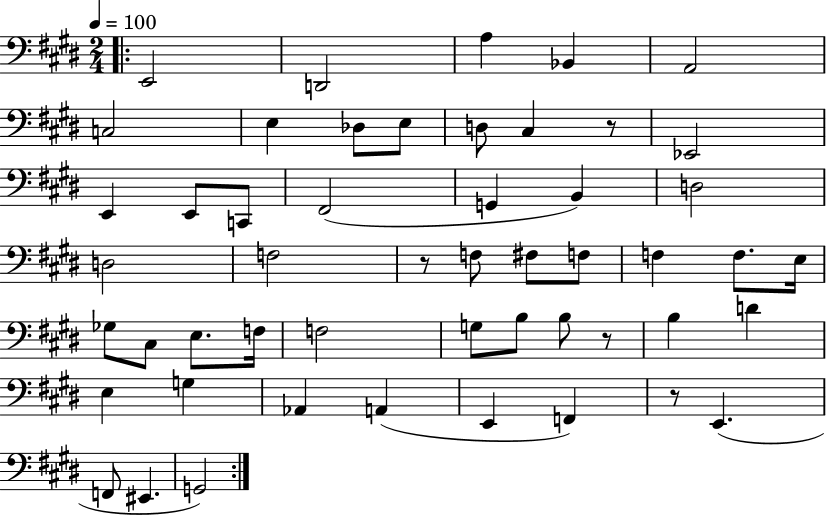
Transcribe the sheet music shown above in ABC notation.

X:1
T:
M:2/4
L:1/8
Q:1/4=100
K:E clef=bass
|: E,,4 | =D,,4 | A,2 _B,,2 | A,,4 |
=C,4 | E,2 _D, E, | =D, C,2 z | _E,,4 |
E,,2 E,, =C,, | (F,,4 | =G,,2 B,,2) | =D,4 |
=D,4 | =F,4 | z =F, ^F, =F, | =F,2 =F,3/2 E,/2 |
_G, C, E,3/2 =F,/2 | =F,4 | =G, B, B, z | B,2 =D2 |
E,2 =G,2 | _A,,2 (=A,,2 | E,,2 =F,,2) | z (E,,3 |
=F,, ^E,,3 | =G,,4) :|